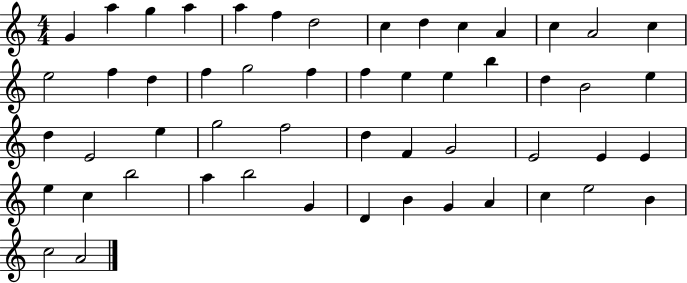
X:1
T:
M:4/4
L:1/8
K:C
G2 a2 g2 a2 | a2 f2 d4 | c2 d2 c2 A2 | c2 A4 c2 |
e4 f2 d2 | f2 g4 f2 | f2 e2 e2 b2 | d2 B4 e2 |
d2 E4 e2 | g4 f4 | d2 F2 G4 | E4 E2 E2 |
e2 c2 b4 | a2 b4 G2 | D2 B2 G2 A2 | c2 e4 B2 |
c4 A4 |]